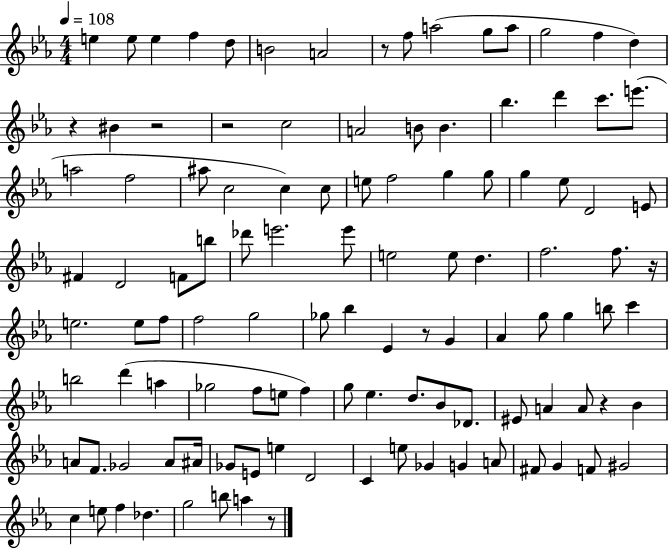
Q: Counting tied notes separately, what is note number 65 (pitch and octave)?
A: D6